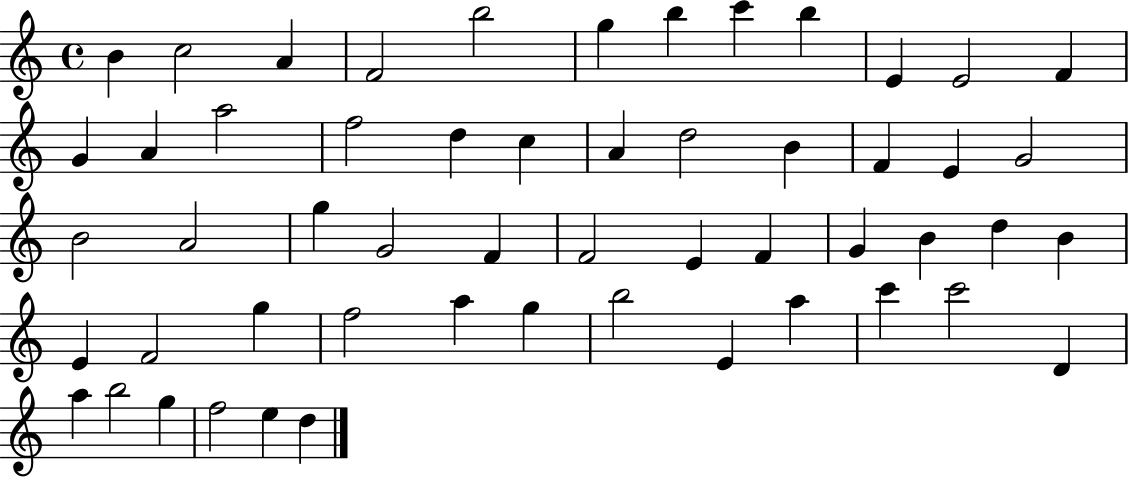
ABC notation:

X:1
T:
M:C
L:1/8
K:C
B2 c4 A2 | F4 b4 | g2 b2 c'2 b2 | E2 E4 F2 |
G2 A2 a4 | f4 d2 c2 | A2 d4 B2 | F2 E2 G4 |
B4 A4 | g2 G4 F2 | F4 E2 F2 | G2 B2 d2 B2 |
E2 F4 g2 | f4 a2 g2 | b4 E2 a2 | c'2 c'4 D2 |
a2 b4 g2 | f4 e2 d2 |]